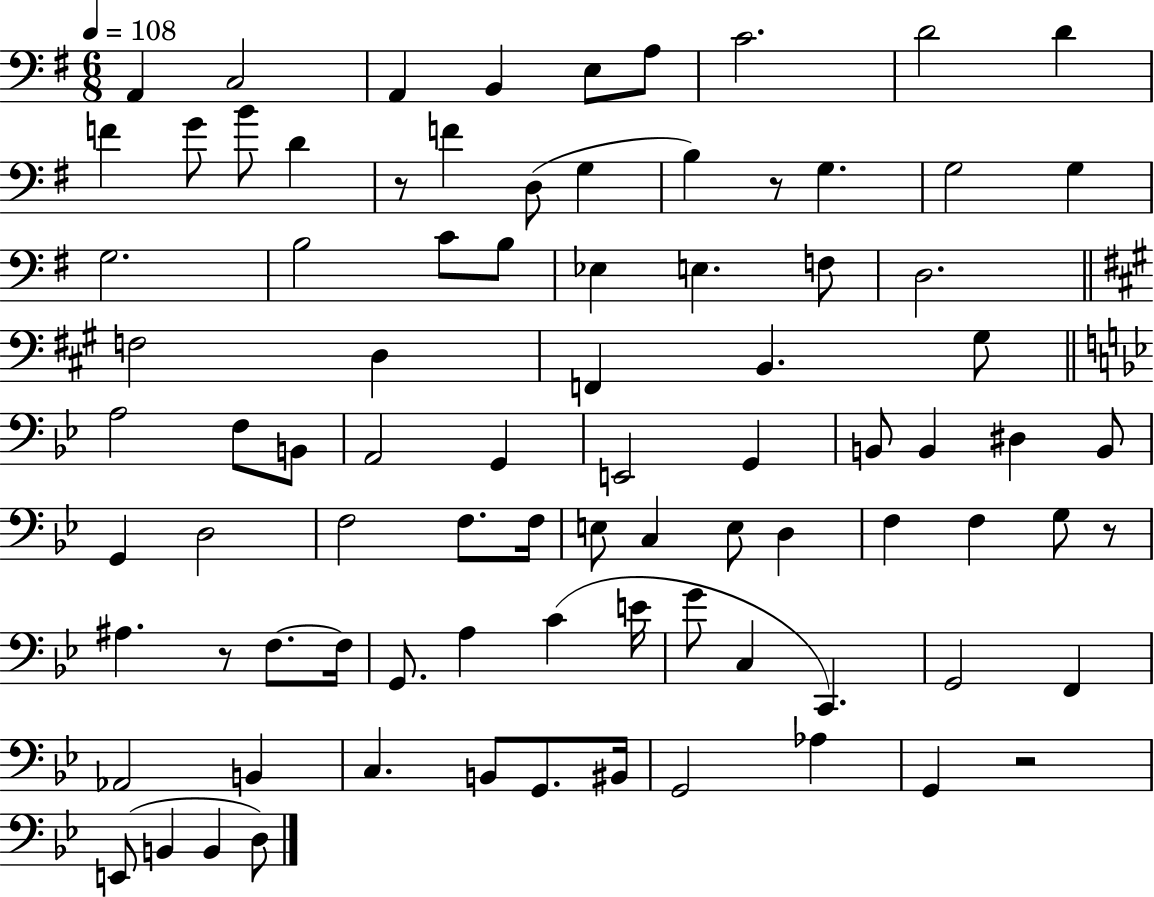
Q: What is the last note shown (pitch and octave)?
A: D3